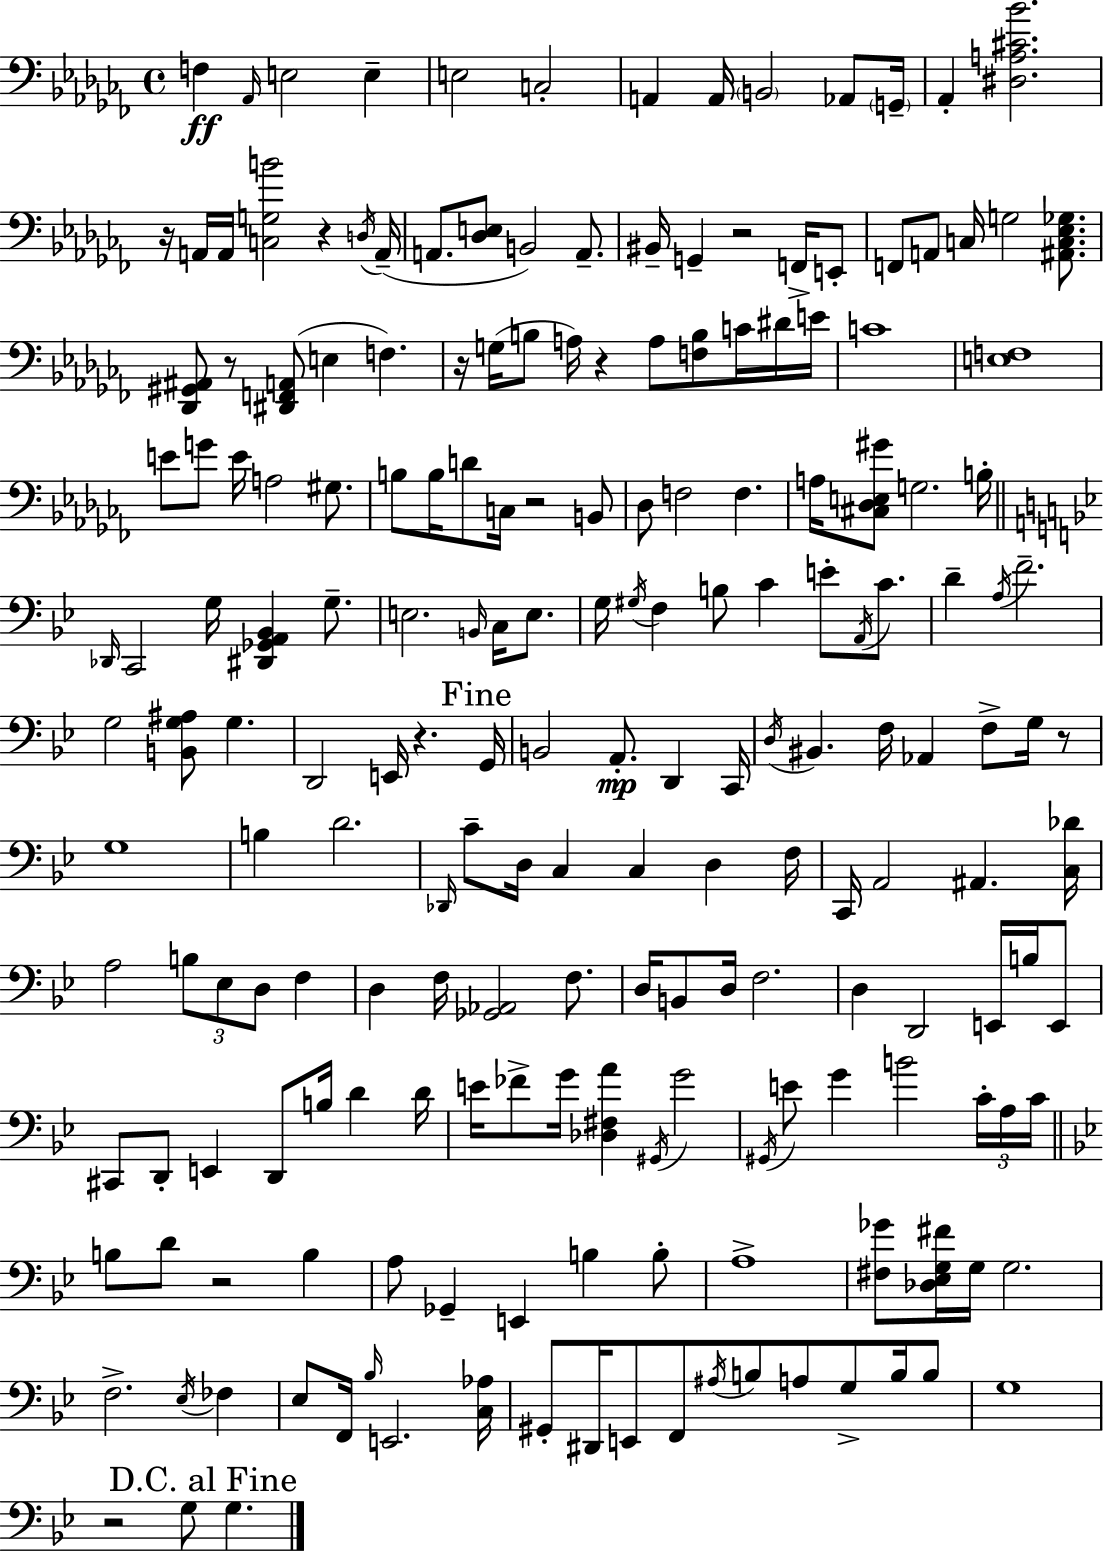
{
  \clef bass
  \time 4/4
  \defaultTimeSignature
  \key aes \minor
  f4\ff \grace { aes,16 } e2 e4-- | e2 c2-. | a,4 a,16 \parenthesize b,2 aes,8 \parenthesize g,16-- | aes,4-. <dis a cis' bes'>2. | \break r16 a,16 a,16 <c g b'>2 r4 \acciaccatura { d16 }( a,16-- | a,8. <des e>8 b,2) a,8.-- | bis,16-- g,4-- r2 f,16-> e,8-. | f,8 a,8 c16 g2 <ais, c ees ges>8. | \break <des, gis, ais,>8 r8 <dis, f, a,>8( e4 f4.) | r16 g16( b8 a16) r4 a8 <f b>8 c'16 dis'16 e'16 | c'1 | <e f>1 | \break e'8 g'8 e'16 a2 gis8. | b8 b16 d'8 c16 r2 b,8 | des8 f2 f4. | a16 <cis des e gis'>8 g2. b16-. | \break \bar "||" \break \key bes \major \grace { des,16 } c,2 g16 <dis, ges, a, bes,>4 g8.-- | e2. \grace { b,16 } c16 e8. | g16 \acciaccatura { gis16 } f4 b8 c'4 e'8-. \acciaccatura { a,16 } c'8. | d'4-- \acciaccatura { a16 } f'2.-- | \break g2 <b, g ais>8 g4. | d,2 e,16 r4. g,16 | \once \override Score.RehearsalMark.break-visibility = #begin-of-line-invisible \once \override Score.RehearsalMark.self-alignment-X = #RIGHT \mark "Fine" b,2 a,8.-.\mp d,4 c,16 | \acciaccatura { d16 } bis,4. f16 aes,4 f8-> g16 r8 | \break g1 | b4 d'2. | \grace { des,16 } c'8-- d16 c4 c4 d4 f16 | c,16 a,2 ais,4. <c des'>16 | \break a2 \tuplet 3/2 { b8 ees8 d8 } f4 | d4 f16 <ges, aes,>2 f8. | d16 b,8 d16 f2. | d4 d,2 e,16 b16 e,8 | \break cis,8 d,8-. e,4 d,8 b16 d'4 d'16 | e'16 fes'8-> g'16 <des fis a'>4 \acciaccatura { gis,16 } g'2 | \acciaccatura { gis,16 } e'8 g'4 b'2 \tuplet 3/2 { c'16-. a16 c'16 } | \bar "||" \break \key bes \major b8 d'8 r2 b4 | a8 ges,4-- e,4 b4 b8-. | a1-> | <fis ges'>8 <des ees g fis'>16 g16 g2. | \break f2.-> \acciaccatura { ees16 } fes4 | ees8 f,16 \grace { bes16 } e,2. <c aes>16 | gis,8-. dis,16 e,8 f,8 \acciaccatura { ais16 } b8 a8 g8-> b16 b8 | g1 | \break r2 g8 g4. | \once \override Score.RehearsalMark.break-visibility = #begin-of-line-invisible \once \override Score.RehearsalMark.self-alignment-X = #RIGHT \mark "D.C. al Fine" \bar "|."
}